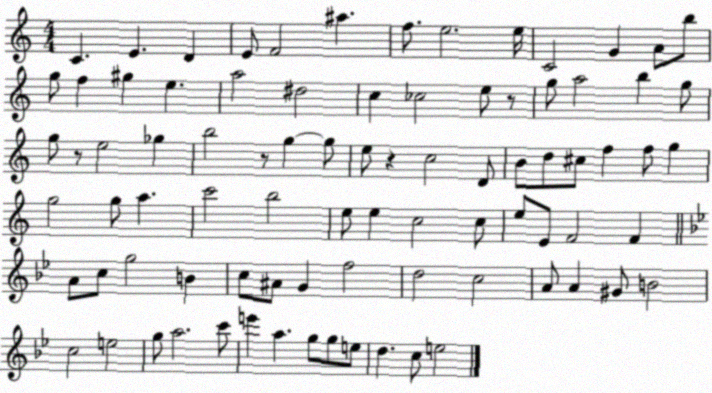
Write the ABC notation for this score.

X:1
T:
M:4/4
L:1/8
K:C
C3 E3 D2 | E F4 ^a3 | f3/2 e6 e/2 | C4 G2 A b |
g f2 ^g2 e3 | a4 ^d4 | c2 _c4 e z | g a4 b2 g |
g z e4 _g2 | b4 z g2- g | e z2 c4 D | B d ^c f2 f g2 |
g4 g a3 | c'4 b4 | e e2 c4 c | e E F4 F2 ||
K:Bb
A c g4 =B2 | c ^A G2 f4 | d4 c4 | A A2 ^G =B4 |
c4 =e4 | g a6 c' | =e'2 a3 g g =e | d3 c =e4 |]